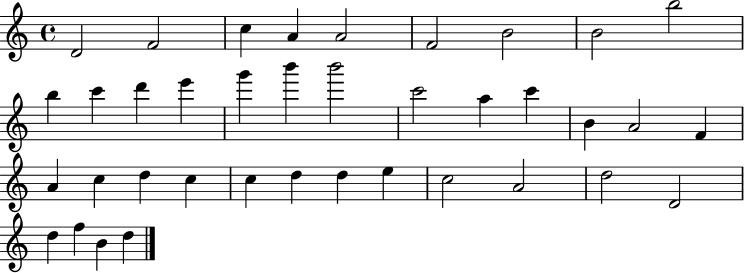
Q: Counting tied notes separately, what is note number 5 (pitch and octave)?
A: A4